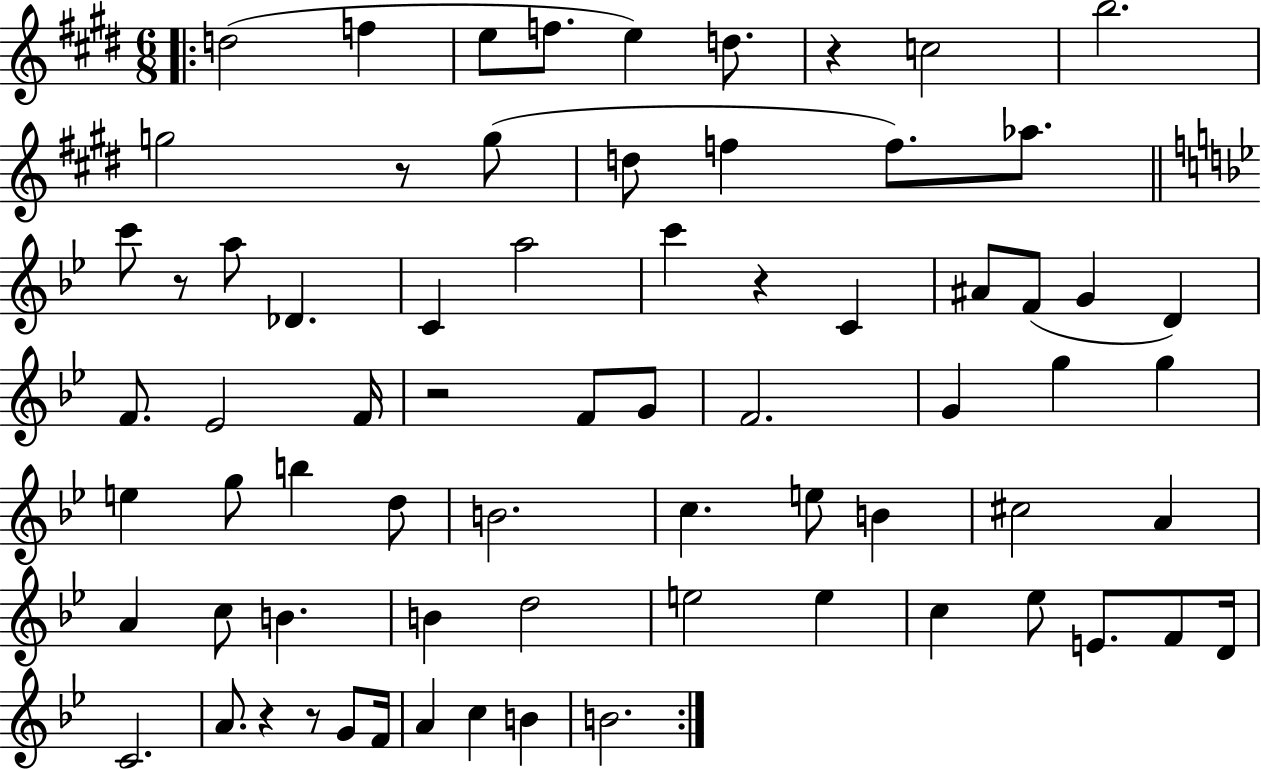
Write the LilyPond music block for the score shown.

{
  \clef treble
  \numericTimeSignature
  \time 6/8
  \key e \major
  \repeat volta 2 { \bar ".|:" d''2( f''4 | e''8 f''8. e''4) d''8. | r4 c''2 | b''2. | \break g''2 r8 g''8( | d''8 f''4 f''8.) aes''8. | \bar "||" \break \key bes \major c'''8 r8 a''8 des'4. | c'4 a''2 | c'''4 r4 c'4 | ais'8 f'8( g'4 d'4) | \break f'8. ees'2 f'16 | r2 f'8 g'8 | f'2. | g'4 g''4 g''4 | \break e''4 g''8 b''4 d''8 | b'2. | c''4. e''8 b'4 | cis''2 a'4 | \break a'4 c''8 b'4. | b'4 d''2 | e''2 e''4 | c''4 ees''8 e'8. f'8 d'16 | \break c'2. | a'8. r4 r8 g'8 f'16 | a'4 c''4 b'4 | b'2. | \break }
}